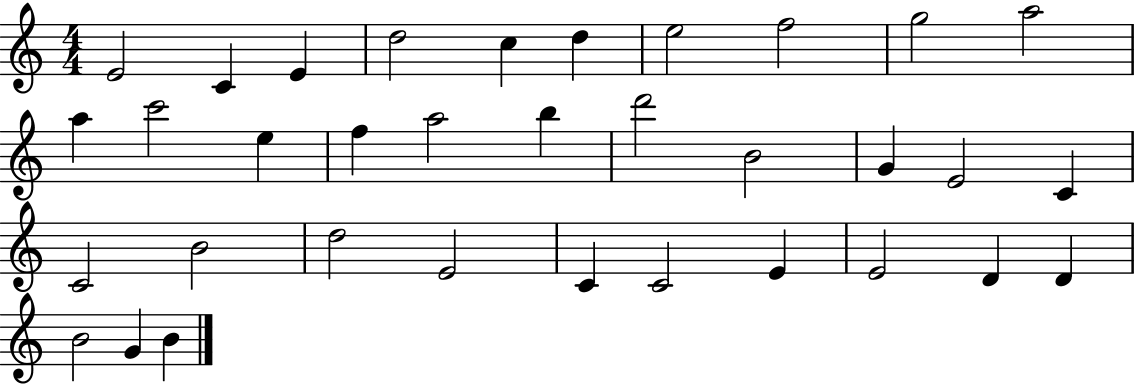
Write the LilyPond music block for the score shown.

{
  \clef treble
  \numericTimeSignature
  \time 4/4
  \key c \major
  e'2 c'4 e'4 | d''2 c''4 d''4 | e''2 f''2 | g''2 a''2 | \break a''4 c'''2 e''4 | f''4 a''2 b''4 | d'''2 b'2 | g'4 e'2 c'4 | \break c'2 b'2 | d''2 e'2 | c'4 c'2 e'4 | e'2 d'4 d'4 | \break b'2 g'4 b'4 | \bar "|."
}